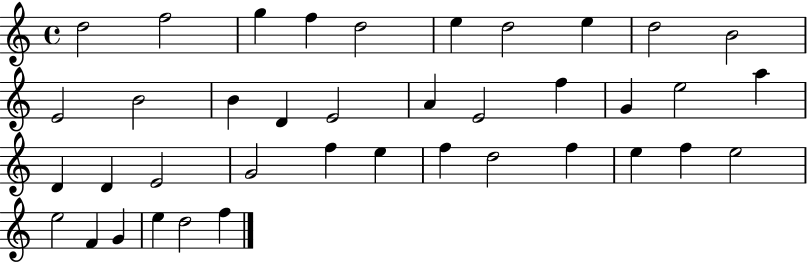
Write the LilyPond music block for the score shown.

{
  \clef treble
  \time 4/4
  \defaultTimeSignature
  \key c \major
  d''2 f''2 | g''4 f''4 d''2 | e''4 d''2 e''4 | d''2 b'2 | \break e'2 b'2 | b'4 d'4 e'2 | a'4 e'2 f''4 | g'4 e''2 a''4 | \break d'4 d'4 e'2 | g'2 f''4 e''4 | f''4 d''2 f''4 | e''4 f''4 e''2 | \break e''2 f'4 g'4 | e''4 d''2 f''4 | \bar "|."
}